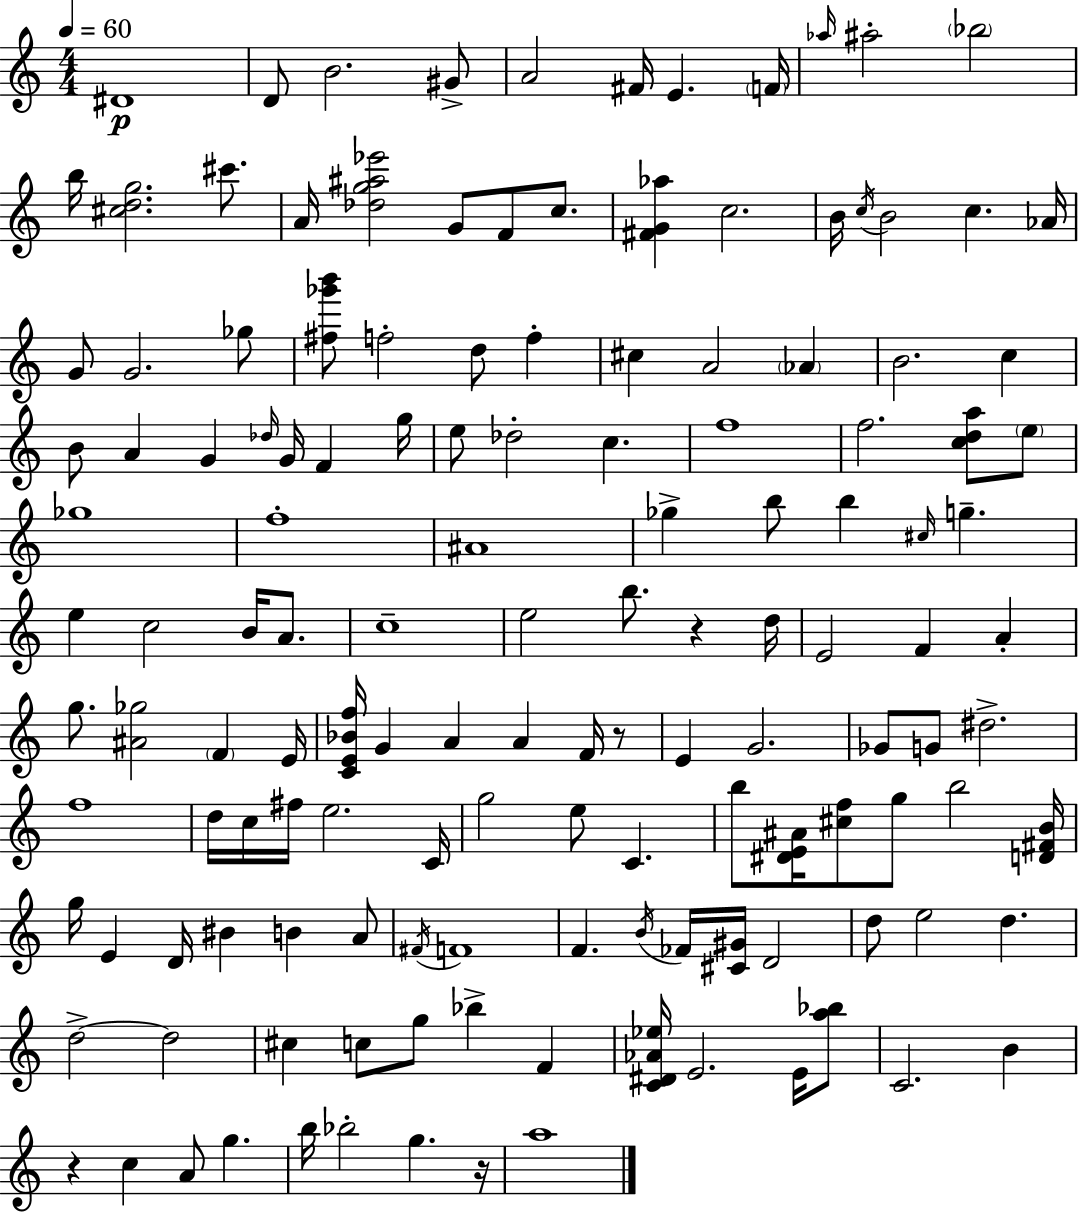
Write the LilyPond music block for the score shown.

{
  \clef treble
  \numericTimeSignature
  \time 4/4
  \key c \major
  \tempo 4 = 60
  dis'1\p | d'8 b'2. gis'8-> | a'2 fis'16 e'4. \parenthesize f'16 | \grace { aes''16 } ais''2-. \parenthesize bes''2 | \break b''16 <cis'' d'' g''>2. cis'''8. | a'16 <des'' g'' ais'' ees'''>2 g'8 f'8 c''8. | <fis' g' aes''>4 c''2. | b'16 \acciaccatura { c''16 } b'2 c''4. aes'16 | \break g'8 g'2. ges''8 | <fis'' ges''' b'''>8 f''2-. d''8 f''4-. | cis''4 a'2 \parenthesize aes'4 | b'2. c''4 | \break b'8 a'4 g'4 \grace { des''16 } g'16 f'4 g''16 | e''8 des''2-. c''4. | f''1 | f''2. <c'' d'' a''>8 \parenthesize e''8 | \break ges''1 | f''1-. | ais'1 | ges''4-> b''8 b''4 \grace { cis''16 } g''4.-- | \break e''4 c''2 b'16 a'8. | c''1-- | e''2 b''8. r4 d''16 | e'2 f'4 a'4-. | \break g''8. <ais' ges''>2 \parenthesize f'4 e'16 | <c' e' bes' f''>16 g'4 a'4 a'4 f'16 r8 | e'4 g'2. | ges'8 g'8 dis''2.-> | \break f''1 | d''16 c''16 fis''16 e''2. c'16 | g''2 e''8 c'4. | b''8 <dis' e' ais'>16 <cis'' f''>8 g''8 b''2 <d' fis' b'>16 | \break g''16 e'4 d'16 bis'4 b'4 a'8 | \acciaccatura { fis'16 } f'1 | f'4. \acciaccatura { b'16 } fes'16 <cis' gis'>16 d'2 | d''8 e''2 d''4. | \break d''2->~ d''2 | cis''4 c''8 g''8 bes''4-> f'4 | <c' dis' aes' ees''>16 e'2. e'16 <a'' bes''>8 | c'2. b'4 | \break r4 c''4 a'8 g''4. | b''16 bes''2-. g''4. r16 | a''1 | \bar "|."
}